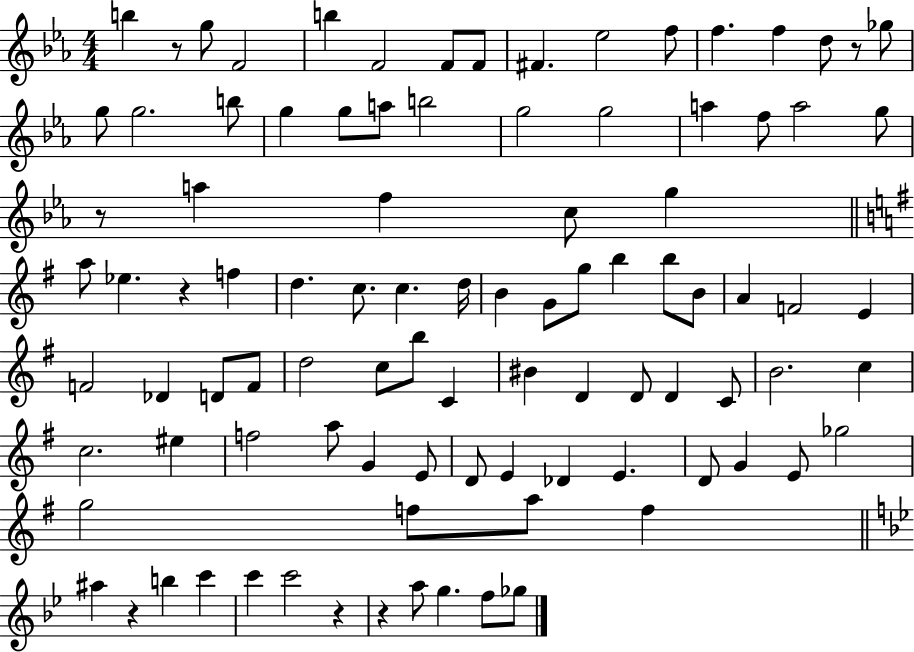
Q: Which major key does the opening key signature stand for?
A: Eb major